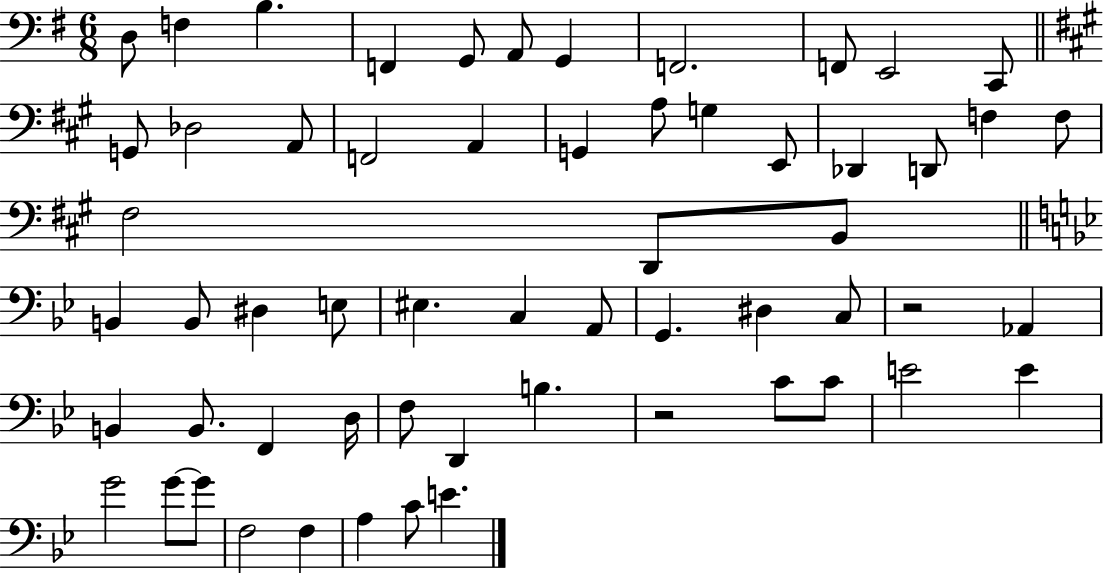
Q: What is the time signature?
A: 6/8